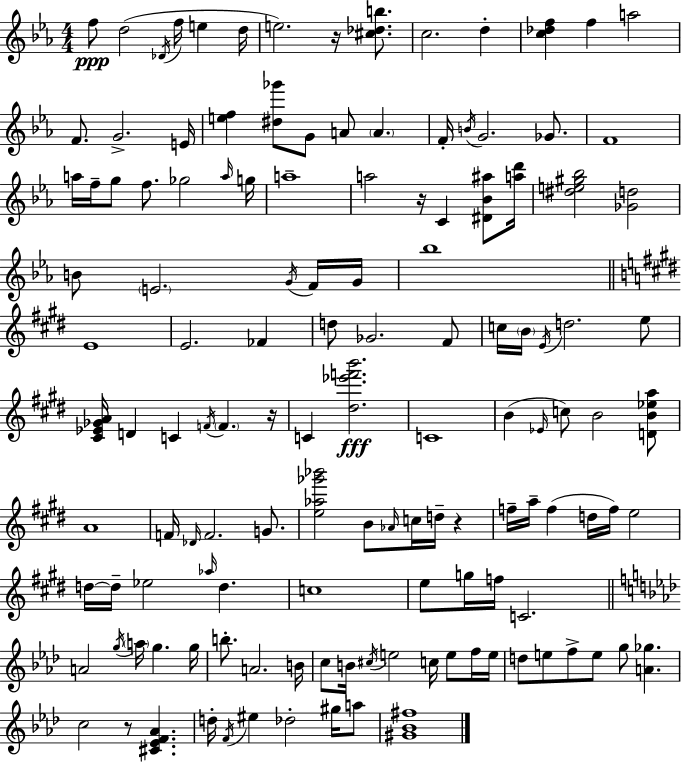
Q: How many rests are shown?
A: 5